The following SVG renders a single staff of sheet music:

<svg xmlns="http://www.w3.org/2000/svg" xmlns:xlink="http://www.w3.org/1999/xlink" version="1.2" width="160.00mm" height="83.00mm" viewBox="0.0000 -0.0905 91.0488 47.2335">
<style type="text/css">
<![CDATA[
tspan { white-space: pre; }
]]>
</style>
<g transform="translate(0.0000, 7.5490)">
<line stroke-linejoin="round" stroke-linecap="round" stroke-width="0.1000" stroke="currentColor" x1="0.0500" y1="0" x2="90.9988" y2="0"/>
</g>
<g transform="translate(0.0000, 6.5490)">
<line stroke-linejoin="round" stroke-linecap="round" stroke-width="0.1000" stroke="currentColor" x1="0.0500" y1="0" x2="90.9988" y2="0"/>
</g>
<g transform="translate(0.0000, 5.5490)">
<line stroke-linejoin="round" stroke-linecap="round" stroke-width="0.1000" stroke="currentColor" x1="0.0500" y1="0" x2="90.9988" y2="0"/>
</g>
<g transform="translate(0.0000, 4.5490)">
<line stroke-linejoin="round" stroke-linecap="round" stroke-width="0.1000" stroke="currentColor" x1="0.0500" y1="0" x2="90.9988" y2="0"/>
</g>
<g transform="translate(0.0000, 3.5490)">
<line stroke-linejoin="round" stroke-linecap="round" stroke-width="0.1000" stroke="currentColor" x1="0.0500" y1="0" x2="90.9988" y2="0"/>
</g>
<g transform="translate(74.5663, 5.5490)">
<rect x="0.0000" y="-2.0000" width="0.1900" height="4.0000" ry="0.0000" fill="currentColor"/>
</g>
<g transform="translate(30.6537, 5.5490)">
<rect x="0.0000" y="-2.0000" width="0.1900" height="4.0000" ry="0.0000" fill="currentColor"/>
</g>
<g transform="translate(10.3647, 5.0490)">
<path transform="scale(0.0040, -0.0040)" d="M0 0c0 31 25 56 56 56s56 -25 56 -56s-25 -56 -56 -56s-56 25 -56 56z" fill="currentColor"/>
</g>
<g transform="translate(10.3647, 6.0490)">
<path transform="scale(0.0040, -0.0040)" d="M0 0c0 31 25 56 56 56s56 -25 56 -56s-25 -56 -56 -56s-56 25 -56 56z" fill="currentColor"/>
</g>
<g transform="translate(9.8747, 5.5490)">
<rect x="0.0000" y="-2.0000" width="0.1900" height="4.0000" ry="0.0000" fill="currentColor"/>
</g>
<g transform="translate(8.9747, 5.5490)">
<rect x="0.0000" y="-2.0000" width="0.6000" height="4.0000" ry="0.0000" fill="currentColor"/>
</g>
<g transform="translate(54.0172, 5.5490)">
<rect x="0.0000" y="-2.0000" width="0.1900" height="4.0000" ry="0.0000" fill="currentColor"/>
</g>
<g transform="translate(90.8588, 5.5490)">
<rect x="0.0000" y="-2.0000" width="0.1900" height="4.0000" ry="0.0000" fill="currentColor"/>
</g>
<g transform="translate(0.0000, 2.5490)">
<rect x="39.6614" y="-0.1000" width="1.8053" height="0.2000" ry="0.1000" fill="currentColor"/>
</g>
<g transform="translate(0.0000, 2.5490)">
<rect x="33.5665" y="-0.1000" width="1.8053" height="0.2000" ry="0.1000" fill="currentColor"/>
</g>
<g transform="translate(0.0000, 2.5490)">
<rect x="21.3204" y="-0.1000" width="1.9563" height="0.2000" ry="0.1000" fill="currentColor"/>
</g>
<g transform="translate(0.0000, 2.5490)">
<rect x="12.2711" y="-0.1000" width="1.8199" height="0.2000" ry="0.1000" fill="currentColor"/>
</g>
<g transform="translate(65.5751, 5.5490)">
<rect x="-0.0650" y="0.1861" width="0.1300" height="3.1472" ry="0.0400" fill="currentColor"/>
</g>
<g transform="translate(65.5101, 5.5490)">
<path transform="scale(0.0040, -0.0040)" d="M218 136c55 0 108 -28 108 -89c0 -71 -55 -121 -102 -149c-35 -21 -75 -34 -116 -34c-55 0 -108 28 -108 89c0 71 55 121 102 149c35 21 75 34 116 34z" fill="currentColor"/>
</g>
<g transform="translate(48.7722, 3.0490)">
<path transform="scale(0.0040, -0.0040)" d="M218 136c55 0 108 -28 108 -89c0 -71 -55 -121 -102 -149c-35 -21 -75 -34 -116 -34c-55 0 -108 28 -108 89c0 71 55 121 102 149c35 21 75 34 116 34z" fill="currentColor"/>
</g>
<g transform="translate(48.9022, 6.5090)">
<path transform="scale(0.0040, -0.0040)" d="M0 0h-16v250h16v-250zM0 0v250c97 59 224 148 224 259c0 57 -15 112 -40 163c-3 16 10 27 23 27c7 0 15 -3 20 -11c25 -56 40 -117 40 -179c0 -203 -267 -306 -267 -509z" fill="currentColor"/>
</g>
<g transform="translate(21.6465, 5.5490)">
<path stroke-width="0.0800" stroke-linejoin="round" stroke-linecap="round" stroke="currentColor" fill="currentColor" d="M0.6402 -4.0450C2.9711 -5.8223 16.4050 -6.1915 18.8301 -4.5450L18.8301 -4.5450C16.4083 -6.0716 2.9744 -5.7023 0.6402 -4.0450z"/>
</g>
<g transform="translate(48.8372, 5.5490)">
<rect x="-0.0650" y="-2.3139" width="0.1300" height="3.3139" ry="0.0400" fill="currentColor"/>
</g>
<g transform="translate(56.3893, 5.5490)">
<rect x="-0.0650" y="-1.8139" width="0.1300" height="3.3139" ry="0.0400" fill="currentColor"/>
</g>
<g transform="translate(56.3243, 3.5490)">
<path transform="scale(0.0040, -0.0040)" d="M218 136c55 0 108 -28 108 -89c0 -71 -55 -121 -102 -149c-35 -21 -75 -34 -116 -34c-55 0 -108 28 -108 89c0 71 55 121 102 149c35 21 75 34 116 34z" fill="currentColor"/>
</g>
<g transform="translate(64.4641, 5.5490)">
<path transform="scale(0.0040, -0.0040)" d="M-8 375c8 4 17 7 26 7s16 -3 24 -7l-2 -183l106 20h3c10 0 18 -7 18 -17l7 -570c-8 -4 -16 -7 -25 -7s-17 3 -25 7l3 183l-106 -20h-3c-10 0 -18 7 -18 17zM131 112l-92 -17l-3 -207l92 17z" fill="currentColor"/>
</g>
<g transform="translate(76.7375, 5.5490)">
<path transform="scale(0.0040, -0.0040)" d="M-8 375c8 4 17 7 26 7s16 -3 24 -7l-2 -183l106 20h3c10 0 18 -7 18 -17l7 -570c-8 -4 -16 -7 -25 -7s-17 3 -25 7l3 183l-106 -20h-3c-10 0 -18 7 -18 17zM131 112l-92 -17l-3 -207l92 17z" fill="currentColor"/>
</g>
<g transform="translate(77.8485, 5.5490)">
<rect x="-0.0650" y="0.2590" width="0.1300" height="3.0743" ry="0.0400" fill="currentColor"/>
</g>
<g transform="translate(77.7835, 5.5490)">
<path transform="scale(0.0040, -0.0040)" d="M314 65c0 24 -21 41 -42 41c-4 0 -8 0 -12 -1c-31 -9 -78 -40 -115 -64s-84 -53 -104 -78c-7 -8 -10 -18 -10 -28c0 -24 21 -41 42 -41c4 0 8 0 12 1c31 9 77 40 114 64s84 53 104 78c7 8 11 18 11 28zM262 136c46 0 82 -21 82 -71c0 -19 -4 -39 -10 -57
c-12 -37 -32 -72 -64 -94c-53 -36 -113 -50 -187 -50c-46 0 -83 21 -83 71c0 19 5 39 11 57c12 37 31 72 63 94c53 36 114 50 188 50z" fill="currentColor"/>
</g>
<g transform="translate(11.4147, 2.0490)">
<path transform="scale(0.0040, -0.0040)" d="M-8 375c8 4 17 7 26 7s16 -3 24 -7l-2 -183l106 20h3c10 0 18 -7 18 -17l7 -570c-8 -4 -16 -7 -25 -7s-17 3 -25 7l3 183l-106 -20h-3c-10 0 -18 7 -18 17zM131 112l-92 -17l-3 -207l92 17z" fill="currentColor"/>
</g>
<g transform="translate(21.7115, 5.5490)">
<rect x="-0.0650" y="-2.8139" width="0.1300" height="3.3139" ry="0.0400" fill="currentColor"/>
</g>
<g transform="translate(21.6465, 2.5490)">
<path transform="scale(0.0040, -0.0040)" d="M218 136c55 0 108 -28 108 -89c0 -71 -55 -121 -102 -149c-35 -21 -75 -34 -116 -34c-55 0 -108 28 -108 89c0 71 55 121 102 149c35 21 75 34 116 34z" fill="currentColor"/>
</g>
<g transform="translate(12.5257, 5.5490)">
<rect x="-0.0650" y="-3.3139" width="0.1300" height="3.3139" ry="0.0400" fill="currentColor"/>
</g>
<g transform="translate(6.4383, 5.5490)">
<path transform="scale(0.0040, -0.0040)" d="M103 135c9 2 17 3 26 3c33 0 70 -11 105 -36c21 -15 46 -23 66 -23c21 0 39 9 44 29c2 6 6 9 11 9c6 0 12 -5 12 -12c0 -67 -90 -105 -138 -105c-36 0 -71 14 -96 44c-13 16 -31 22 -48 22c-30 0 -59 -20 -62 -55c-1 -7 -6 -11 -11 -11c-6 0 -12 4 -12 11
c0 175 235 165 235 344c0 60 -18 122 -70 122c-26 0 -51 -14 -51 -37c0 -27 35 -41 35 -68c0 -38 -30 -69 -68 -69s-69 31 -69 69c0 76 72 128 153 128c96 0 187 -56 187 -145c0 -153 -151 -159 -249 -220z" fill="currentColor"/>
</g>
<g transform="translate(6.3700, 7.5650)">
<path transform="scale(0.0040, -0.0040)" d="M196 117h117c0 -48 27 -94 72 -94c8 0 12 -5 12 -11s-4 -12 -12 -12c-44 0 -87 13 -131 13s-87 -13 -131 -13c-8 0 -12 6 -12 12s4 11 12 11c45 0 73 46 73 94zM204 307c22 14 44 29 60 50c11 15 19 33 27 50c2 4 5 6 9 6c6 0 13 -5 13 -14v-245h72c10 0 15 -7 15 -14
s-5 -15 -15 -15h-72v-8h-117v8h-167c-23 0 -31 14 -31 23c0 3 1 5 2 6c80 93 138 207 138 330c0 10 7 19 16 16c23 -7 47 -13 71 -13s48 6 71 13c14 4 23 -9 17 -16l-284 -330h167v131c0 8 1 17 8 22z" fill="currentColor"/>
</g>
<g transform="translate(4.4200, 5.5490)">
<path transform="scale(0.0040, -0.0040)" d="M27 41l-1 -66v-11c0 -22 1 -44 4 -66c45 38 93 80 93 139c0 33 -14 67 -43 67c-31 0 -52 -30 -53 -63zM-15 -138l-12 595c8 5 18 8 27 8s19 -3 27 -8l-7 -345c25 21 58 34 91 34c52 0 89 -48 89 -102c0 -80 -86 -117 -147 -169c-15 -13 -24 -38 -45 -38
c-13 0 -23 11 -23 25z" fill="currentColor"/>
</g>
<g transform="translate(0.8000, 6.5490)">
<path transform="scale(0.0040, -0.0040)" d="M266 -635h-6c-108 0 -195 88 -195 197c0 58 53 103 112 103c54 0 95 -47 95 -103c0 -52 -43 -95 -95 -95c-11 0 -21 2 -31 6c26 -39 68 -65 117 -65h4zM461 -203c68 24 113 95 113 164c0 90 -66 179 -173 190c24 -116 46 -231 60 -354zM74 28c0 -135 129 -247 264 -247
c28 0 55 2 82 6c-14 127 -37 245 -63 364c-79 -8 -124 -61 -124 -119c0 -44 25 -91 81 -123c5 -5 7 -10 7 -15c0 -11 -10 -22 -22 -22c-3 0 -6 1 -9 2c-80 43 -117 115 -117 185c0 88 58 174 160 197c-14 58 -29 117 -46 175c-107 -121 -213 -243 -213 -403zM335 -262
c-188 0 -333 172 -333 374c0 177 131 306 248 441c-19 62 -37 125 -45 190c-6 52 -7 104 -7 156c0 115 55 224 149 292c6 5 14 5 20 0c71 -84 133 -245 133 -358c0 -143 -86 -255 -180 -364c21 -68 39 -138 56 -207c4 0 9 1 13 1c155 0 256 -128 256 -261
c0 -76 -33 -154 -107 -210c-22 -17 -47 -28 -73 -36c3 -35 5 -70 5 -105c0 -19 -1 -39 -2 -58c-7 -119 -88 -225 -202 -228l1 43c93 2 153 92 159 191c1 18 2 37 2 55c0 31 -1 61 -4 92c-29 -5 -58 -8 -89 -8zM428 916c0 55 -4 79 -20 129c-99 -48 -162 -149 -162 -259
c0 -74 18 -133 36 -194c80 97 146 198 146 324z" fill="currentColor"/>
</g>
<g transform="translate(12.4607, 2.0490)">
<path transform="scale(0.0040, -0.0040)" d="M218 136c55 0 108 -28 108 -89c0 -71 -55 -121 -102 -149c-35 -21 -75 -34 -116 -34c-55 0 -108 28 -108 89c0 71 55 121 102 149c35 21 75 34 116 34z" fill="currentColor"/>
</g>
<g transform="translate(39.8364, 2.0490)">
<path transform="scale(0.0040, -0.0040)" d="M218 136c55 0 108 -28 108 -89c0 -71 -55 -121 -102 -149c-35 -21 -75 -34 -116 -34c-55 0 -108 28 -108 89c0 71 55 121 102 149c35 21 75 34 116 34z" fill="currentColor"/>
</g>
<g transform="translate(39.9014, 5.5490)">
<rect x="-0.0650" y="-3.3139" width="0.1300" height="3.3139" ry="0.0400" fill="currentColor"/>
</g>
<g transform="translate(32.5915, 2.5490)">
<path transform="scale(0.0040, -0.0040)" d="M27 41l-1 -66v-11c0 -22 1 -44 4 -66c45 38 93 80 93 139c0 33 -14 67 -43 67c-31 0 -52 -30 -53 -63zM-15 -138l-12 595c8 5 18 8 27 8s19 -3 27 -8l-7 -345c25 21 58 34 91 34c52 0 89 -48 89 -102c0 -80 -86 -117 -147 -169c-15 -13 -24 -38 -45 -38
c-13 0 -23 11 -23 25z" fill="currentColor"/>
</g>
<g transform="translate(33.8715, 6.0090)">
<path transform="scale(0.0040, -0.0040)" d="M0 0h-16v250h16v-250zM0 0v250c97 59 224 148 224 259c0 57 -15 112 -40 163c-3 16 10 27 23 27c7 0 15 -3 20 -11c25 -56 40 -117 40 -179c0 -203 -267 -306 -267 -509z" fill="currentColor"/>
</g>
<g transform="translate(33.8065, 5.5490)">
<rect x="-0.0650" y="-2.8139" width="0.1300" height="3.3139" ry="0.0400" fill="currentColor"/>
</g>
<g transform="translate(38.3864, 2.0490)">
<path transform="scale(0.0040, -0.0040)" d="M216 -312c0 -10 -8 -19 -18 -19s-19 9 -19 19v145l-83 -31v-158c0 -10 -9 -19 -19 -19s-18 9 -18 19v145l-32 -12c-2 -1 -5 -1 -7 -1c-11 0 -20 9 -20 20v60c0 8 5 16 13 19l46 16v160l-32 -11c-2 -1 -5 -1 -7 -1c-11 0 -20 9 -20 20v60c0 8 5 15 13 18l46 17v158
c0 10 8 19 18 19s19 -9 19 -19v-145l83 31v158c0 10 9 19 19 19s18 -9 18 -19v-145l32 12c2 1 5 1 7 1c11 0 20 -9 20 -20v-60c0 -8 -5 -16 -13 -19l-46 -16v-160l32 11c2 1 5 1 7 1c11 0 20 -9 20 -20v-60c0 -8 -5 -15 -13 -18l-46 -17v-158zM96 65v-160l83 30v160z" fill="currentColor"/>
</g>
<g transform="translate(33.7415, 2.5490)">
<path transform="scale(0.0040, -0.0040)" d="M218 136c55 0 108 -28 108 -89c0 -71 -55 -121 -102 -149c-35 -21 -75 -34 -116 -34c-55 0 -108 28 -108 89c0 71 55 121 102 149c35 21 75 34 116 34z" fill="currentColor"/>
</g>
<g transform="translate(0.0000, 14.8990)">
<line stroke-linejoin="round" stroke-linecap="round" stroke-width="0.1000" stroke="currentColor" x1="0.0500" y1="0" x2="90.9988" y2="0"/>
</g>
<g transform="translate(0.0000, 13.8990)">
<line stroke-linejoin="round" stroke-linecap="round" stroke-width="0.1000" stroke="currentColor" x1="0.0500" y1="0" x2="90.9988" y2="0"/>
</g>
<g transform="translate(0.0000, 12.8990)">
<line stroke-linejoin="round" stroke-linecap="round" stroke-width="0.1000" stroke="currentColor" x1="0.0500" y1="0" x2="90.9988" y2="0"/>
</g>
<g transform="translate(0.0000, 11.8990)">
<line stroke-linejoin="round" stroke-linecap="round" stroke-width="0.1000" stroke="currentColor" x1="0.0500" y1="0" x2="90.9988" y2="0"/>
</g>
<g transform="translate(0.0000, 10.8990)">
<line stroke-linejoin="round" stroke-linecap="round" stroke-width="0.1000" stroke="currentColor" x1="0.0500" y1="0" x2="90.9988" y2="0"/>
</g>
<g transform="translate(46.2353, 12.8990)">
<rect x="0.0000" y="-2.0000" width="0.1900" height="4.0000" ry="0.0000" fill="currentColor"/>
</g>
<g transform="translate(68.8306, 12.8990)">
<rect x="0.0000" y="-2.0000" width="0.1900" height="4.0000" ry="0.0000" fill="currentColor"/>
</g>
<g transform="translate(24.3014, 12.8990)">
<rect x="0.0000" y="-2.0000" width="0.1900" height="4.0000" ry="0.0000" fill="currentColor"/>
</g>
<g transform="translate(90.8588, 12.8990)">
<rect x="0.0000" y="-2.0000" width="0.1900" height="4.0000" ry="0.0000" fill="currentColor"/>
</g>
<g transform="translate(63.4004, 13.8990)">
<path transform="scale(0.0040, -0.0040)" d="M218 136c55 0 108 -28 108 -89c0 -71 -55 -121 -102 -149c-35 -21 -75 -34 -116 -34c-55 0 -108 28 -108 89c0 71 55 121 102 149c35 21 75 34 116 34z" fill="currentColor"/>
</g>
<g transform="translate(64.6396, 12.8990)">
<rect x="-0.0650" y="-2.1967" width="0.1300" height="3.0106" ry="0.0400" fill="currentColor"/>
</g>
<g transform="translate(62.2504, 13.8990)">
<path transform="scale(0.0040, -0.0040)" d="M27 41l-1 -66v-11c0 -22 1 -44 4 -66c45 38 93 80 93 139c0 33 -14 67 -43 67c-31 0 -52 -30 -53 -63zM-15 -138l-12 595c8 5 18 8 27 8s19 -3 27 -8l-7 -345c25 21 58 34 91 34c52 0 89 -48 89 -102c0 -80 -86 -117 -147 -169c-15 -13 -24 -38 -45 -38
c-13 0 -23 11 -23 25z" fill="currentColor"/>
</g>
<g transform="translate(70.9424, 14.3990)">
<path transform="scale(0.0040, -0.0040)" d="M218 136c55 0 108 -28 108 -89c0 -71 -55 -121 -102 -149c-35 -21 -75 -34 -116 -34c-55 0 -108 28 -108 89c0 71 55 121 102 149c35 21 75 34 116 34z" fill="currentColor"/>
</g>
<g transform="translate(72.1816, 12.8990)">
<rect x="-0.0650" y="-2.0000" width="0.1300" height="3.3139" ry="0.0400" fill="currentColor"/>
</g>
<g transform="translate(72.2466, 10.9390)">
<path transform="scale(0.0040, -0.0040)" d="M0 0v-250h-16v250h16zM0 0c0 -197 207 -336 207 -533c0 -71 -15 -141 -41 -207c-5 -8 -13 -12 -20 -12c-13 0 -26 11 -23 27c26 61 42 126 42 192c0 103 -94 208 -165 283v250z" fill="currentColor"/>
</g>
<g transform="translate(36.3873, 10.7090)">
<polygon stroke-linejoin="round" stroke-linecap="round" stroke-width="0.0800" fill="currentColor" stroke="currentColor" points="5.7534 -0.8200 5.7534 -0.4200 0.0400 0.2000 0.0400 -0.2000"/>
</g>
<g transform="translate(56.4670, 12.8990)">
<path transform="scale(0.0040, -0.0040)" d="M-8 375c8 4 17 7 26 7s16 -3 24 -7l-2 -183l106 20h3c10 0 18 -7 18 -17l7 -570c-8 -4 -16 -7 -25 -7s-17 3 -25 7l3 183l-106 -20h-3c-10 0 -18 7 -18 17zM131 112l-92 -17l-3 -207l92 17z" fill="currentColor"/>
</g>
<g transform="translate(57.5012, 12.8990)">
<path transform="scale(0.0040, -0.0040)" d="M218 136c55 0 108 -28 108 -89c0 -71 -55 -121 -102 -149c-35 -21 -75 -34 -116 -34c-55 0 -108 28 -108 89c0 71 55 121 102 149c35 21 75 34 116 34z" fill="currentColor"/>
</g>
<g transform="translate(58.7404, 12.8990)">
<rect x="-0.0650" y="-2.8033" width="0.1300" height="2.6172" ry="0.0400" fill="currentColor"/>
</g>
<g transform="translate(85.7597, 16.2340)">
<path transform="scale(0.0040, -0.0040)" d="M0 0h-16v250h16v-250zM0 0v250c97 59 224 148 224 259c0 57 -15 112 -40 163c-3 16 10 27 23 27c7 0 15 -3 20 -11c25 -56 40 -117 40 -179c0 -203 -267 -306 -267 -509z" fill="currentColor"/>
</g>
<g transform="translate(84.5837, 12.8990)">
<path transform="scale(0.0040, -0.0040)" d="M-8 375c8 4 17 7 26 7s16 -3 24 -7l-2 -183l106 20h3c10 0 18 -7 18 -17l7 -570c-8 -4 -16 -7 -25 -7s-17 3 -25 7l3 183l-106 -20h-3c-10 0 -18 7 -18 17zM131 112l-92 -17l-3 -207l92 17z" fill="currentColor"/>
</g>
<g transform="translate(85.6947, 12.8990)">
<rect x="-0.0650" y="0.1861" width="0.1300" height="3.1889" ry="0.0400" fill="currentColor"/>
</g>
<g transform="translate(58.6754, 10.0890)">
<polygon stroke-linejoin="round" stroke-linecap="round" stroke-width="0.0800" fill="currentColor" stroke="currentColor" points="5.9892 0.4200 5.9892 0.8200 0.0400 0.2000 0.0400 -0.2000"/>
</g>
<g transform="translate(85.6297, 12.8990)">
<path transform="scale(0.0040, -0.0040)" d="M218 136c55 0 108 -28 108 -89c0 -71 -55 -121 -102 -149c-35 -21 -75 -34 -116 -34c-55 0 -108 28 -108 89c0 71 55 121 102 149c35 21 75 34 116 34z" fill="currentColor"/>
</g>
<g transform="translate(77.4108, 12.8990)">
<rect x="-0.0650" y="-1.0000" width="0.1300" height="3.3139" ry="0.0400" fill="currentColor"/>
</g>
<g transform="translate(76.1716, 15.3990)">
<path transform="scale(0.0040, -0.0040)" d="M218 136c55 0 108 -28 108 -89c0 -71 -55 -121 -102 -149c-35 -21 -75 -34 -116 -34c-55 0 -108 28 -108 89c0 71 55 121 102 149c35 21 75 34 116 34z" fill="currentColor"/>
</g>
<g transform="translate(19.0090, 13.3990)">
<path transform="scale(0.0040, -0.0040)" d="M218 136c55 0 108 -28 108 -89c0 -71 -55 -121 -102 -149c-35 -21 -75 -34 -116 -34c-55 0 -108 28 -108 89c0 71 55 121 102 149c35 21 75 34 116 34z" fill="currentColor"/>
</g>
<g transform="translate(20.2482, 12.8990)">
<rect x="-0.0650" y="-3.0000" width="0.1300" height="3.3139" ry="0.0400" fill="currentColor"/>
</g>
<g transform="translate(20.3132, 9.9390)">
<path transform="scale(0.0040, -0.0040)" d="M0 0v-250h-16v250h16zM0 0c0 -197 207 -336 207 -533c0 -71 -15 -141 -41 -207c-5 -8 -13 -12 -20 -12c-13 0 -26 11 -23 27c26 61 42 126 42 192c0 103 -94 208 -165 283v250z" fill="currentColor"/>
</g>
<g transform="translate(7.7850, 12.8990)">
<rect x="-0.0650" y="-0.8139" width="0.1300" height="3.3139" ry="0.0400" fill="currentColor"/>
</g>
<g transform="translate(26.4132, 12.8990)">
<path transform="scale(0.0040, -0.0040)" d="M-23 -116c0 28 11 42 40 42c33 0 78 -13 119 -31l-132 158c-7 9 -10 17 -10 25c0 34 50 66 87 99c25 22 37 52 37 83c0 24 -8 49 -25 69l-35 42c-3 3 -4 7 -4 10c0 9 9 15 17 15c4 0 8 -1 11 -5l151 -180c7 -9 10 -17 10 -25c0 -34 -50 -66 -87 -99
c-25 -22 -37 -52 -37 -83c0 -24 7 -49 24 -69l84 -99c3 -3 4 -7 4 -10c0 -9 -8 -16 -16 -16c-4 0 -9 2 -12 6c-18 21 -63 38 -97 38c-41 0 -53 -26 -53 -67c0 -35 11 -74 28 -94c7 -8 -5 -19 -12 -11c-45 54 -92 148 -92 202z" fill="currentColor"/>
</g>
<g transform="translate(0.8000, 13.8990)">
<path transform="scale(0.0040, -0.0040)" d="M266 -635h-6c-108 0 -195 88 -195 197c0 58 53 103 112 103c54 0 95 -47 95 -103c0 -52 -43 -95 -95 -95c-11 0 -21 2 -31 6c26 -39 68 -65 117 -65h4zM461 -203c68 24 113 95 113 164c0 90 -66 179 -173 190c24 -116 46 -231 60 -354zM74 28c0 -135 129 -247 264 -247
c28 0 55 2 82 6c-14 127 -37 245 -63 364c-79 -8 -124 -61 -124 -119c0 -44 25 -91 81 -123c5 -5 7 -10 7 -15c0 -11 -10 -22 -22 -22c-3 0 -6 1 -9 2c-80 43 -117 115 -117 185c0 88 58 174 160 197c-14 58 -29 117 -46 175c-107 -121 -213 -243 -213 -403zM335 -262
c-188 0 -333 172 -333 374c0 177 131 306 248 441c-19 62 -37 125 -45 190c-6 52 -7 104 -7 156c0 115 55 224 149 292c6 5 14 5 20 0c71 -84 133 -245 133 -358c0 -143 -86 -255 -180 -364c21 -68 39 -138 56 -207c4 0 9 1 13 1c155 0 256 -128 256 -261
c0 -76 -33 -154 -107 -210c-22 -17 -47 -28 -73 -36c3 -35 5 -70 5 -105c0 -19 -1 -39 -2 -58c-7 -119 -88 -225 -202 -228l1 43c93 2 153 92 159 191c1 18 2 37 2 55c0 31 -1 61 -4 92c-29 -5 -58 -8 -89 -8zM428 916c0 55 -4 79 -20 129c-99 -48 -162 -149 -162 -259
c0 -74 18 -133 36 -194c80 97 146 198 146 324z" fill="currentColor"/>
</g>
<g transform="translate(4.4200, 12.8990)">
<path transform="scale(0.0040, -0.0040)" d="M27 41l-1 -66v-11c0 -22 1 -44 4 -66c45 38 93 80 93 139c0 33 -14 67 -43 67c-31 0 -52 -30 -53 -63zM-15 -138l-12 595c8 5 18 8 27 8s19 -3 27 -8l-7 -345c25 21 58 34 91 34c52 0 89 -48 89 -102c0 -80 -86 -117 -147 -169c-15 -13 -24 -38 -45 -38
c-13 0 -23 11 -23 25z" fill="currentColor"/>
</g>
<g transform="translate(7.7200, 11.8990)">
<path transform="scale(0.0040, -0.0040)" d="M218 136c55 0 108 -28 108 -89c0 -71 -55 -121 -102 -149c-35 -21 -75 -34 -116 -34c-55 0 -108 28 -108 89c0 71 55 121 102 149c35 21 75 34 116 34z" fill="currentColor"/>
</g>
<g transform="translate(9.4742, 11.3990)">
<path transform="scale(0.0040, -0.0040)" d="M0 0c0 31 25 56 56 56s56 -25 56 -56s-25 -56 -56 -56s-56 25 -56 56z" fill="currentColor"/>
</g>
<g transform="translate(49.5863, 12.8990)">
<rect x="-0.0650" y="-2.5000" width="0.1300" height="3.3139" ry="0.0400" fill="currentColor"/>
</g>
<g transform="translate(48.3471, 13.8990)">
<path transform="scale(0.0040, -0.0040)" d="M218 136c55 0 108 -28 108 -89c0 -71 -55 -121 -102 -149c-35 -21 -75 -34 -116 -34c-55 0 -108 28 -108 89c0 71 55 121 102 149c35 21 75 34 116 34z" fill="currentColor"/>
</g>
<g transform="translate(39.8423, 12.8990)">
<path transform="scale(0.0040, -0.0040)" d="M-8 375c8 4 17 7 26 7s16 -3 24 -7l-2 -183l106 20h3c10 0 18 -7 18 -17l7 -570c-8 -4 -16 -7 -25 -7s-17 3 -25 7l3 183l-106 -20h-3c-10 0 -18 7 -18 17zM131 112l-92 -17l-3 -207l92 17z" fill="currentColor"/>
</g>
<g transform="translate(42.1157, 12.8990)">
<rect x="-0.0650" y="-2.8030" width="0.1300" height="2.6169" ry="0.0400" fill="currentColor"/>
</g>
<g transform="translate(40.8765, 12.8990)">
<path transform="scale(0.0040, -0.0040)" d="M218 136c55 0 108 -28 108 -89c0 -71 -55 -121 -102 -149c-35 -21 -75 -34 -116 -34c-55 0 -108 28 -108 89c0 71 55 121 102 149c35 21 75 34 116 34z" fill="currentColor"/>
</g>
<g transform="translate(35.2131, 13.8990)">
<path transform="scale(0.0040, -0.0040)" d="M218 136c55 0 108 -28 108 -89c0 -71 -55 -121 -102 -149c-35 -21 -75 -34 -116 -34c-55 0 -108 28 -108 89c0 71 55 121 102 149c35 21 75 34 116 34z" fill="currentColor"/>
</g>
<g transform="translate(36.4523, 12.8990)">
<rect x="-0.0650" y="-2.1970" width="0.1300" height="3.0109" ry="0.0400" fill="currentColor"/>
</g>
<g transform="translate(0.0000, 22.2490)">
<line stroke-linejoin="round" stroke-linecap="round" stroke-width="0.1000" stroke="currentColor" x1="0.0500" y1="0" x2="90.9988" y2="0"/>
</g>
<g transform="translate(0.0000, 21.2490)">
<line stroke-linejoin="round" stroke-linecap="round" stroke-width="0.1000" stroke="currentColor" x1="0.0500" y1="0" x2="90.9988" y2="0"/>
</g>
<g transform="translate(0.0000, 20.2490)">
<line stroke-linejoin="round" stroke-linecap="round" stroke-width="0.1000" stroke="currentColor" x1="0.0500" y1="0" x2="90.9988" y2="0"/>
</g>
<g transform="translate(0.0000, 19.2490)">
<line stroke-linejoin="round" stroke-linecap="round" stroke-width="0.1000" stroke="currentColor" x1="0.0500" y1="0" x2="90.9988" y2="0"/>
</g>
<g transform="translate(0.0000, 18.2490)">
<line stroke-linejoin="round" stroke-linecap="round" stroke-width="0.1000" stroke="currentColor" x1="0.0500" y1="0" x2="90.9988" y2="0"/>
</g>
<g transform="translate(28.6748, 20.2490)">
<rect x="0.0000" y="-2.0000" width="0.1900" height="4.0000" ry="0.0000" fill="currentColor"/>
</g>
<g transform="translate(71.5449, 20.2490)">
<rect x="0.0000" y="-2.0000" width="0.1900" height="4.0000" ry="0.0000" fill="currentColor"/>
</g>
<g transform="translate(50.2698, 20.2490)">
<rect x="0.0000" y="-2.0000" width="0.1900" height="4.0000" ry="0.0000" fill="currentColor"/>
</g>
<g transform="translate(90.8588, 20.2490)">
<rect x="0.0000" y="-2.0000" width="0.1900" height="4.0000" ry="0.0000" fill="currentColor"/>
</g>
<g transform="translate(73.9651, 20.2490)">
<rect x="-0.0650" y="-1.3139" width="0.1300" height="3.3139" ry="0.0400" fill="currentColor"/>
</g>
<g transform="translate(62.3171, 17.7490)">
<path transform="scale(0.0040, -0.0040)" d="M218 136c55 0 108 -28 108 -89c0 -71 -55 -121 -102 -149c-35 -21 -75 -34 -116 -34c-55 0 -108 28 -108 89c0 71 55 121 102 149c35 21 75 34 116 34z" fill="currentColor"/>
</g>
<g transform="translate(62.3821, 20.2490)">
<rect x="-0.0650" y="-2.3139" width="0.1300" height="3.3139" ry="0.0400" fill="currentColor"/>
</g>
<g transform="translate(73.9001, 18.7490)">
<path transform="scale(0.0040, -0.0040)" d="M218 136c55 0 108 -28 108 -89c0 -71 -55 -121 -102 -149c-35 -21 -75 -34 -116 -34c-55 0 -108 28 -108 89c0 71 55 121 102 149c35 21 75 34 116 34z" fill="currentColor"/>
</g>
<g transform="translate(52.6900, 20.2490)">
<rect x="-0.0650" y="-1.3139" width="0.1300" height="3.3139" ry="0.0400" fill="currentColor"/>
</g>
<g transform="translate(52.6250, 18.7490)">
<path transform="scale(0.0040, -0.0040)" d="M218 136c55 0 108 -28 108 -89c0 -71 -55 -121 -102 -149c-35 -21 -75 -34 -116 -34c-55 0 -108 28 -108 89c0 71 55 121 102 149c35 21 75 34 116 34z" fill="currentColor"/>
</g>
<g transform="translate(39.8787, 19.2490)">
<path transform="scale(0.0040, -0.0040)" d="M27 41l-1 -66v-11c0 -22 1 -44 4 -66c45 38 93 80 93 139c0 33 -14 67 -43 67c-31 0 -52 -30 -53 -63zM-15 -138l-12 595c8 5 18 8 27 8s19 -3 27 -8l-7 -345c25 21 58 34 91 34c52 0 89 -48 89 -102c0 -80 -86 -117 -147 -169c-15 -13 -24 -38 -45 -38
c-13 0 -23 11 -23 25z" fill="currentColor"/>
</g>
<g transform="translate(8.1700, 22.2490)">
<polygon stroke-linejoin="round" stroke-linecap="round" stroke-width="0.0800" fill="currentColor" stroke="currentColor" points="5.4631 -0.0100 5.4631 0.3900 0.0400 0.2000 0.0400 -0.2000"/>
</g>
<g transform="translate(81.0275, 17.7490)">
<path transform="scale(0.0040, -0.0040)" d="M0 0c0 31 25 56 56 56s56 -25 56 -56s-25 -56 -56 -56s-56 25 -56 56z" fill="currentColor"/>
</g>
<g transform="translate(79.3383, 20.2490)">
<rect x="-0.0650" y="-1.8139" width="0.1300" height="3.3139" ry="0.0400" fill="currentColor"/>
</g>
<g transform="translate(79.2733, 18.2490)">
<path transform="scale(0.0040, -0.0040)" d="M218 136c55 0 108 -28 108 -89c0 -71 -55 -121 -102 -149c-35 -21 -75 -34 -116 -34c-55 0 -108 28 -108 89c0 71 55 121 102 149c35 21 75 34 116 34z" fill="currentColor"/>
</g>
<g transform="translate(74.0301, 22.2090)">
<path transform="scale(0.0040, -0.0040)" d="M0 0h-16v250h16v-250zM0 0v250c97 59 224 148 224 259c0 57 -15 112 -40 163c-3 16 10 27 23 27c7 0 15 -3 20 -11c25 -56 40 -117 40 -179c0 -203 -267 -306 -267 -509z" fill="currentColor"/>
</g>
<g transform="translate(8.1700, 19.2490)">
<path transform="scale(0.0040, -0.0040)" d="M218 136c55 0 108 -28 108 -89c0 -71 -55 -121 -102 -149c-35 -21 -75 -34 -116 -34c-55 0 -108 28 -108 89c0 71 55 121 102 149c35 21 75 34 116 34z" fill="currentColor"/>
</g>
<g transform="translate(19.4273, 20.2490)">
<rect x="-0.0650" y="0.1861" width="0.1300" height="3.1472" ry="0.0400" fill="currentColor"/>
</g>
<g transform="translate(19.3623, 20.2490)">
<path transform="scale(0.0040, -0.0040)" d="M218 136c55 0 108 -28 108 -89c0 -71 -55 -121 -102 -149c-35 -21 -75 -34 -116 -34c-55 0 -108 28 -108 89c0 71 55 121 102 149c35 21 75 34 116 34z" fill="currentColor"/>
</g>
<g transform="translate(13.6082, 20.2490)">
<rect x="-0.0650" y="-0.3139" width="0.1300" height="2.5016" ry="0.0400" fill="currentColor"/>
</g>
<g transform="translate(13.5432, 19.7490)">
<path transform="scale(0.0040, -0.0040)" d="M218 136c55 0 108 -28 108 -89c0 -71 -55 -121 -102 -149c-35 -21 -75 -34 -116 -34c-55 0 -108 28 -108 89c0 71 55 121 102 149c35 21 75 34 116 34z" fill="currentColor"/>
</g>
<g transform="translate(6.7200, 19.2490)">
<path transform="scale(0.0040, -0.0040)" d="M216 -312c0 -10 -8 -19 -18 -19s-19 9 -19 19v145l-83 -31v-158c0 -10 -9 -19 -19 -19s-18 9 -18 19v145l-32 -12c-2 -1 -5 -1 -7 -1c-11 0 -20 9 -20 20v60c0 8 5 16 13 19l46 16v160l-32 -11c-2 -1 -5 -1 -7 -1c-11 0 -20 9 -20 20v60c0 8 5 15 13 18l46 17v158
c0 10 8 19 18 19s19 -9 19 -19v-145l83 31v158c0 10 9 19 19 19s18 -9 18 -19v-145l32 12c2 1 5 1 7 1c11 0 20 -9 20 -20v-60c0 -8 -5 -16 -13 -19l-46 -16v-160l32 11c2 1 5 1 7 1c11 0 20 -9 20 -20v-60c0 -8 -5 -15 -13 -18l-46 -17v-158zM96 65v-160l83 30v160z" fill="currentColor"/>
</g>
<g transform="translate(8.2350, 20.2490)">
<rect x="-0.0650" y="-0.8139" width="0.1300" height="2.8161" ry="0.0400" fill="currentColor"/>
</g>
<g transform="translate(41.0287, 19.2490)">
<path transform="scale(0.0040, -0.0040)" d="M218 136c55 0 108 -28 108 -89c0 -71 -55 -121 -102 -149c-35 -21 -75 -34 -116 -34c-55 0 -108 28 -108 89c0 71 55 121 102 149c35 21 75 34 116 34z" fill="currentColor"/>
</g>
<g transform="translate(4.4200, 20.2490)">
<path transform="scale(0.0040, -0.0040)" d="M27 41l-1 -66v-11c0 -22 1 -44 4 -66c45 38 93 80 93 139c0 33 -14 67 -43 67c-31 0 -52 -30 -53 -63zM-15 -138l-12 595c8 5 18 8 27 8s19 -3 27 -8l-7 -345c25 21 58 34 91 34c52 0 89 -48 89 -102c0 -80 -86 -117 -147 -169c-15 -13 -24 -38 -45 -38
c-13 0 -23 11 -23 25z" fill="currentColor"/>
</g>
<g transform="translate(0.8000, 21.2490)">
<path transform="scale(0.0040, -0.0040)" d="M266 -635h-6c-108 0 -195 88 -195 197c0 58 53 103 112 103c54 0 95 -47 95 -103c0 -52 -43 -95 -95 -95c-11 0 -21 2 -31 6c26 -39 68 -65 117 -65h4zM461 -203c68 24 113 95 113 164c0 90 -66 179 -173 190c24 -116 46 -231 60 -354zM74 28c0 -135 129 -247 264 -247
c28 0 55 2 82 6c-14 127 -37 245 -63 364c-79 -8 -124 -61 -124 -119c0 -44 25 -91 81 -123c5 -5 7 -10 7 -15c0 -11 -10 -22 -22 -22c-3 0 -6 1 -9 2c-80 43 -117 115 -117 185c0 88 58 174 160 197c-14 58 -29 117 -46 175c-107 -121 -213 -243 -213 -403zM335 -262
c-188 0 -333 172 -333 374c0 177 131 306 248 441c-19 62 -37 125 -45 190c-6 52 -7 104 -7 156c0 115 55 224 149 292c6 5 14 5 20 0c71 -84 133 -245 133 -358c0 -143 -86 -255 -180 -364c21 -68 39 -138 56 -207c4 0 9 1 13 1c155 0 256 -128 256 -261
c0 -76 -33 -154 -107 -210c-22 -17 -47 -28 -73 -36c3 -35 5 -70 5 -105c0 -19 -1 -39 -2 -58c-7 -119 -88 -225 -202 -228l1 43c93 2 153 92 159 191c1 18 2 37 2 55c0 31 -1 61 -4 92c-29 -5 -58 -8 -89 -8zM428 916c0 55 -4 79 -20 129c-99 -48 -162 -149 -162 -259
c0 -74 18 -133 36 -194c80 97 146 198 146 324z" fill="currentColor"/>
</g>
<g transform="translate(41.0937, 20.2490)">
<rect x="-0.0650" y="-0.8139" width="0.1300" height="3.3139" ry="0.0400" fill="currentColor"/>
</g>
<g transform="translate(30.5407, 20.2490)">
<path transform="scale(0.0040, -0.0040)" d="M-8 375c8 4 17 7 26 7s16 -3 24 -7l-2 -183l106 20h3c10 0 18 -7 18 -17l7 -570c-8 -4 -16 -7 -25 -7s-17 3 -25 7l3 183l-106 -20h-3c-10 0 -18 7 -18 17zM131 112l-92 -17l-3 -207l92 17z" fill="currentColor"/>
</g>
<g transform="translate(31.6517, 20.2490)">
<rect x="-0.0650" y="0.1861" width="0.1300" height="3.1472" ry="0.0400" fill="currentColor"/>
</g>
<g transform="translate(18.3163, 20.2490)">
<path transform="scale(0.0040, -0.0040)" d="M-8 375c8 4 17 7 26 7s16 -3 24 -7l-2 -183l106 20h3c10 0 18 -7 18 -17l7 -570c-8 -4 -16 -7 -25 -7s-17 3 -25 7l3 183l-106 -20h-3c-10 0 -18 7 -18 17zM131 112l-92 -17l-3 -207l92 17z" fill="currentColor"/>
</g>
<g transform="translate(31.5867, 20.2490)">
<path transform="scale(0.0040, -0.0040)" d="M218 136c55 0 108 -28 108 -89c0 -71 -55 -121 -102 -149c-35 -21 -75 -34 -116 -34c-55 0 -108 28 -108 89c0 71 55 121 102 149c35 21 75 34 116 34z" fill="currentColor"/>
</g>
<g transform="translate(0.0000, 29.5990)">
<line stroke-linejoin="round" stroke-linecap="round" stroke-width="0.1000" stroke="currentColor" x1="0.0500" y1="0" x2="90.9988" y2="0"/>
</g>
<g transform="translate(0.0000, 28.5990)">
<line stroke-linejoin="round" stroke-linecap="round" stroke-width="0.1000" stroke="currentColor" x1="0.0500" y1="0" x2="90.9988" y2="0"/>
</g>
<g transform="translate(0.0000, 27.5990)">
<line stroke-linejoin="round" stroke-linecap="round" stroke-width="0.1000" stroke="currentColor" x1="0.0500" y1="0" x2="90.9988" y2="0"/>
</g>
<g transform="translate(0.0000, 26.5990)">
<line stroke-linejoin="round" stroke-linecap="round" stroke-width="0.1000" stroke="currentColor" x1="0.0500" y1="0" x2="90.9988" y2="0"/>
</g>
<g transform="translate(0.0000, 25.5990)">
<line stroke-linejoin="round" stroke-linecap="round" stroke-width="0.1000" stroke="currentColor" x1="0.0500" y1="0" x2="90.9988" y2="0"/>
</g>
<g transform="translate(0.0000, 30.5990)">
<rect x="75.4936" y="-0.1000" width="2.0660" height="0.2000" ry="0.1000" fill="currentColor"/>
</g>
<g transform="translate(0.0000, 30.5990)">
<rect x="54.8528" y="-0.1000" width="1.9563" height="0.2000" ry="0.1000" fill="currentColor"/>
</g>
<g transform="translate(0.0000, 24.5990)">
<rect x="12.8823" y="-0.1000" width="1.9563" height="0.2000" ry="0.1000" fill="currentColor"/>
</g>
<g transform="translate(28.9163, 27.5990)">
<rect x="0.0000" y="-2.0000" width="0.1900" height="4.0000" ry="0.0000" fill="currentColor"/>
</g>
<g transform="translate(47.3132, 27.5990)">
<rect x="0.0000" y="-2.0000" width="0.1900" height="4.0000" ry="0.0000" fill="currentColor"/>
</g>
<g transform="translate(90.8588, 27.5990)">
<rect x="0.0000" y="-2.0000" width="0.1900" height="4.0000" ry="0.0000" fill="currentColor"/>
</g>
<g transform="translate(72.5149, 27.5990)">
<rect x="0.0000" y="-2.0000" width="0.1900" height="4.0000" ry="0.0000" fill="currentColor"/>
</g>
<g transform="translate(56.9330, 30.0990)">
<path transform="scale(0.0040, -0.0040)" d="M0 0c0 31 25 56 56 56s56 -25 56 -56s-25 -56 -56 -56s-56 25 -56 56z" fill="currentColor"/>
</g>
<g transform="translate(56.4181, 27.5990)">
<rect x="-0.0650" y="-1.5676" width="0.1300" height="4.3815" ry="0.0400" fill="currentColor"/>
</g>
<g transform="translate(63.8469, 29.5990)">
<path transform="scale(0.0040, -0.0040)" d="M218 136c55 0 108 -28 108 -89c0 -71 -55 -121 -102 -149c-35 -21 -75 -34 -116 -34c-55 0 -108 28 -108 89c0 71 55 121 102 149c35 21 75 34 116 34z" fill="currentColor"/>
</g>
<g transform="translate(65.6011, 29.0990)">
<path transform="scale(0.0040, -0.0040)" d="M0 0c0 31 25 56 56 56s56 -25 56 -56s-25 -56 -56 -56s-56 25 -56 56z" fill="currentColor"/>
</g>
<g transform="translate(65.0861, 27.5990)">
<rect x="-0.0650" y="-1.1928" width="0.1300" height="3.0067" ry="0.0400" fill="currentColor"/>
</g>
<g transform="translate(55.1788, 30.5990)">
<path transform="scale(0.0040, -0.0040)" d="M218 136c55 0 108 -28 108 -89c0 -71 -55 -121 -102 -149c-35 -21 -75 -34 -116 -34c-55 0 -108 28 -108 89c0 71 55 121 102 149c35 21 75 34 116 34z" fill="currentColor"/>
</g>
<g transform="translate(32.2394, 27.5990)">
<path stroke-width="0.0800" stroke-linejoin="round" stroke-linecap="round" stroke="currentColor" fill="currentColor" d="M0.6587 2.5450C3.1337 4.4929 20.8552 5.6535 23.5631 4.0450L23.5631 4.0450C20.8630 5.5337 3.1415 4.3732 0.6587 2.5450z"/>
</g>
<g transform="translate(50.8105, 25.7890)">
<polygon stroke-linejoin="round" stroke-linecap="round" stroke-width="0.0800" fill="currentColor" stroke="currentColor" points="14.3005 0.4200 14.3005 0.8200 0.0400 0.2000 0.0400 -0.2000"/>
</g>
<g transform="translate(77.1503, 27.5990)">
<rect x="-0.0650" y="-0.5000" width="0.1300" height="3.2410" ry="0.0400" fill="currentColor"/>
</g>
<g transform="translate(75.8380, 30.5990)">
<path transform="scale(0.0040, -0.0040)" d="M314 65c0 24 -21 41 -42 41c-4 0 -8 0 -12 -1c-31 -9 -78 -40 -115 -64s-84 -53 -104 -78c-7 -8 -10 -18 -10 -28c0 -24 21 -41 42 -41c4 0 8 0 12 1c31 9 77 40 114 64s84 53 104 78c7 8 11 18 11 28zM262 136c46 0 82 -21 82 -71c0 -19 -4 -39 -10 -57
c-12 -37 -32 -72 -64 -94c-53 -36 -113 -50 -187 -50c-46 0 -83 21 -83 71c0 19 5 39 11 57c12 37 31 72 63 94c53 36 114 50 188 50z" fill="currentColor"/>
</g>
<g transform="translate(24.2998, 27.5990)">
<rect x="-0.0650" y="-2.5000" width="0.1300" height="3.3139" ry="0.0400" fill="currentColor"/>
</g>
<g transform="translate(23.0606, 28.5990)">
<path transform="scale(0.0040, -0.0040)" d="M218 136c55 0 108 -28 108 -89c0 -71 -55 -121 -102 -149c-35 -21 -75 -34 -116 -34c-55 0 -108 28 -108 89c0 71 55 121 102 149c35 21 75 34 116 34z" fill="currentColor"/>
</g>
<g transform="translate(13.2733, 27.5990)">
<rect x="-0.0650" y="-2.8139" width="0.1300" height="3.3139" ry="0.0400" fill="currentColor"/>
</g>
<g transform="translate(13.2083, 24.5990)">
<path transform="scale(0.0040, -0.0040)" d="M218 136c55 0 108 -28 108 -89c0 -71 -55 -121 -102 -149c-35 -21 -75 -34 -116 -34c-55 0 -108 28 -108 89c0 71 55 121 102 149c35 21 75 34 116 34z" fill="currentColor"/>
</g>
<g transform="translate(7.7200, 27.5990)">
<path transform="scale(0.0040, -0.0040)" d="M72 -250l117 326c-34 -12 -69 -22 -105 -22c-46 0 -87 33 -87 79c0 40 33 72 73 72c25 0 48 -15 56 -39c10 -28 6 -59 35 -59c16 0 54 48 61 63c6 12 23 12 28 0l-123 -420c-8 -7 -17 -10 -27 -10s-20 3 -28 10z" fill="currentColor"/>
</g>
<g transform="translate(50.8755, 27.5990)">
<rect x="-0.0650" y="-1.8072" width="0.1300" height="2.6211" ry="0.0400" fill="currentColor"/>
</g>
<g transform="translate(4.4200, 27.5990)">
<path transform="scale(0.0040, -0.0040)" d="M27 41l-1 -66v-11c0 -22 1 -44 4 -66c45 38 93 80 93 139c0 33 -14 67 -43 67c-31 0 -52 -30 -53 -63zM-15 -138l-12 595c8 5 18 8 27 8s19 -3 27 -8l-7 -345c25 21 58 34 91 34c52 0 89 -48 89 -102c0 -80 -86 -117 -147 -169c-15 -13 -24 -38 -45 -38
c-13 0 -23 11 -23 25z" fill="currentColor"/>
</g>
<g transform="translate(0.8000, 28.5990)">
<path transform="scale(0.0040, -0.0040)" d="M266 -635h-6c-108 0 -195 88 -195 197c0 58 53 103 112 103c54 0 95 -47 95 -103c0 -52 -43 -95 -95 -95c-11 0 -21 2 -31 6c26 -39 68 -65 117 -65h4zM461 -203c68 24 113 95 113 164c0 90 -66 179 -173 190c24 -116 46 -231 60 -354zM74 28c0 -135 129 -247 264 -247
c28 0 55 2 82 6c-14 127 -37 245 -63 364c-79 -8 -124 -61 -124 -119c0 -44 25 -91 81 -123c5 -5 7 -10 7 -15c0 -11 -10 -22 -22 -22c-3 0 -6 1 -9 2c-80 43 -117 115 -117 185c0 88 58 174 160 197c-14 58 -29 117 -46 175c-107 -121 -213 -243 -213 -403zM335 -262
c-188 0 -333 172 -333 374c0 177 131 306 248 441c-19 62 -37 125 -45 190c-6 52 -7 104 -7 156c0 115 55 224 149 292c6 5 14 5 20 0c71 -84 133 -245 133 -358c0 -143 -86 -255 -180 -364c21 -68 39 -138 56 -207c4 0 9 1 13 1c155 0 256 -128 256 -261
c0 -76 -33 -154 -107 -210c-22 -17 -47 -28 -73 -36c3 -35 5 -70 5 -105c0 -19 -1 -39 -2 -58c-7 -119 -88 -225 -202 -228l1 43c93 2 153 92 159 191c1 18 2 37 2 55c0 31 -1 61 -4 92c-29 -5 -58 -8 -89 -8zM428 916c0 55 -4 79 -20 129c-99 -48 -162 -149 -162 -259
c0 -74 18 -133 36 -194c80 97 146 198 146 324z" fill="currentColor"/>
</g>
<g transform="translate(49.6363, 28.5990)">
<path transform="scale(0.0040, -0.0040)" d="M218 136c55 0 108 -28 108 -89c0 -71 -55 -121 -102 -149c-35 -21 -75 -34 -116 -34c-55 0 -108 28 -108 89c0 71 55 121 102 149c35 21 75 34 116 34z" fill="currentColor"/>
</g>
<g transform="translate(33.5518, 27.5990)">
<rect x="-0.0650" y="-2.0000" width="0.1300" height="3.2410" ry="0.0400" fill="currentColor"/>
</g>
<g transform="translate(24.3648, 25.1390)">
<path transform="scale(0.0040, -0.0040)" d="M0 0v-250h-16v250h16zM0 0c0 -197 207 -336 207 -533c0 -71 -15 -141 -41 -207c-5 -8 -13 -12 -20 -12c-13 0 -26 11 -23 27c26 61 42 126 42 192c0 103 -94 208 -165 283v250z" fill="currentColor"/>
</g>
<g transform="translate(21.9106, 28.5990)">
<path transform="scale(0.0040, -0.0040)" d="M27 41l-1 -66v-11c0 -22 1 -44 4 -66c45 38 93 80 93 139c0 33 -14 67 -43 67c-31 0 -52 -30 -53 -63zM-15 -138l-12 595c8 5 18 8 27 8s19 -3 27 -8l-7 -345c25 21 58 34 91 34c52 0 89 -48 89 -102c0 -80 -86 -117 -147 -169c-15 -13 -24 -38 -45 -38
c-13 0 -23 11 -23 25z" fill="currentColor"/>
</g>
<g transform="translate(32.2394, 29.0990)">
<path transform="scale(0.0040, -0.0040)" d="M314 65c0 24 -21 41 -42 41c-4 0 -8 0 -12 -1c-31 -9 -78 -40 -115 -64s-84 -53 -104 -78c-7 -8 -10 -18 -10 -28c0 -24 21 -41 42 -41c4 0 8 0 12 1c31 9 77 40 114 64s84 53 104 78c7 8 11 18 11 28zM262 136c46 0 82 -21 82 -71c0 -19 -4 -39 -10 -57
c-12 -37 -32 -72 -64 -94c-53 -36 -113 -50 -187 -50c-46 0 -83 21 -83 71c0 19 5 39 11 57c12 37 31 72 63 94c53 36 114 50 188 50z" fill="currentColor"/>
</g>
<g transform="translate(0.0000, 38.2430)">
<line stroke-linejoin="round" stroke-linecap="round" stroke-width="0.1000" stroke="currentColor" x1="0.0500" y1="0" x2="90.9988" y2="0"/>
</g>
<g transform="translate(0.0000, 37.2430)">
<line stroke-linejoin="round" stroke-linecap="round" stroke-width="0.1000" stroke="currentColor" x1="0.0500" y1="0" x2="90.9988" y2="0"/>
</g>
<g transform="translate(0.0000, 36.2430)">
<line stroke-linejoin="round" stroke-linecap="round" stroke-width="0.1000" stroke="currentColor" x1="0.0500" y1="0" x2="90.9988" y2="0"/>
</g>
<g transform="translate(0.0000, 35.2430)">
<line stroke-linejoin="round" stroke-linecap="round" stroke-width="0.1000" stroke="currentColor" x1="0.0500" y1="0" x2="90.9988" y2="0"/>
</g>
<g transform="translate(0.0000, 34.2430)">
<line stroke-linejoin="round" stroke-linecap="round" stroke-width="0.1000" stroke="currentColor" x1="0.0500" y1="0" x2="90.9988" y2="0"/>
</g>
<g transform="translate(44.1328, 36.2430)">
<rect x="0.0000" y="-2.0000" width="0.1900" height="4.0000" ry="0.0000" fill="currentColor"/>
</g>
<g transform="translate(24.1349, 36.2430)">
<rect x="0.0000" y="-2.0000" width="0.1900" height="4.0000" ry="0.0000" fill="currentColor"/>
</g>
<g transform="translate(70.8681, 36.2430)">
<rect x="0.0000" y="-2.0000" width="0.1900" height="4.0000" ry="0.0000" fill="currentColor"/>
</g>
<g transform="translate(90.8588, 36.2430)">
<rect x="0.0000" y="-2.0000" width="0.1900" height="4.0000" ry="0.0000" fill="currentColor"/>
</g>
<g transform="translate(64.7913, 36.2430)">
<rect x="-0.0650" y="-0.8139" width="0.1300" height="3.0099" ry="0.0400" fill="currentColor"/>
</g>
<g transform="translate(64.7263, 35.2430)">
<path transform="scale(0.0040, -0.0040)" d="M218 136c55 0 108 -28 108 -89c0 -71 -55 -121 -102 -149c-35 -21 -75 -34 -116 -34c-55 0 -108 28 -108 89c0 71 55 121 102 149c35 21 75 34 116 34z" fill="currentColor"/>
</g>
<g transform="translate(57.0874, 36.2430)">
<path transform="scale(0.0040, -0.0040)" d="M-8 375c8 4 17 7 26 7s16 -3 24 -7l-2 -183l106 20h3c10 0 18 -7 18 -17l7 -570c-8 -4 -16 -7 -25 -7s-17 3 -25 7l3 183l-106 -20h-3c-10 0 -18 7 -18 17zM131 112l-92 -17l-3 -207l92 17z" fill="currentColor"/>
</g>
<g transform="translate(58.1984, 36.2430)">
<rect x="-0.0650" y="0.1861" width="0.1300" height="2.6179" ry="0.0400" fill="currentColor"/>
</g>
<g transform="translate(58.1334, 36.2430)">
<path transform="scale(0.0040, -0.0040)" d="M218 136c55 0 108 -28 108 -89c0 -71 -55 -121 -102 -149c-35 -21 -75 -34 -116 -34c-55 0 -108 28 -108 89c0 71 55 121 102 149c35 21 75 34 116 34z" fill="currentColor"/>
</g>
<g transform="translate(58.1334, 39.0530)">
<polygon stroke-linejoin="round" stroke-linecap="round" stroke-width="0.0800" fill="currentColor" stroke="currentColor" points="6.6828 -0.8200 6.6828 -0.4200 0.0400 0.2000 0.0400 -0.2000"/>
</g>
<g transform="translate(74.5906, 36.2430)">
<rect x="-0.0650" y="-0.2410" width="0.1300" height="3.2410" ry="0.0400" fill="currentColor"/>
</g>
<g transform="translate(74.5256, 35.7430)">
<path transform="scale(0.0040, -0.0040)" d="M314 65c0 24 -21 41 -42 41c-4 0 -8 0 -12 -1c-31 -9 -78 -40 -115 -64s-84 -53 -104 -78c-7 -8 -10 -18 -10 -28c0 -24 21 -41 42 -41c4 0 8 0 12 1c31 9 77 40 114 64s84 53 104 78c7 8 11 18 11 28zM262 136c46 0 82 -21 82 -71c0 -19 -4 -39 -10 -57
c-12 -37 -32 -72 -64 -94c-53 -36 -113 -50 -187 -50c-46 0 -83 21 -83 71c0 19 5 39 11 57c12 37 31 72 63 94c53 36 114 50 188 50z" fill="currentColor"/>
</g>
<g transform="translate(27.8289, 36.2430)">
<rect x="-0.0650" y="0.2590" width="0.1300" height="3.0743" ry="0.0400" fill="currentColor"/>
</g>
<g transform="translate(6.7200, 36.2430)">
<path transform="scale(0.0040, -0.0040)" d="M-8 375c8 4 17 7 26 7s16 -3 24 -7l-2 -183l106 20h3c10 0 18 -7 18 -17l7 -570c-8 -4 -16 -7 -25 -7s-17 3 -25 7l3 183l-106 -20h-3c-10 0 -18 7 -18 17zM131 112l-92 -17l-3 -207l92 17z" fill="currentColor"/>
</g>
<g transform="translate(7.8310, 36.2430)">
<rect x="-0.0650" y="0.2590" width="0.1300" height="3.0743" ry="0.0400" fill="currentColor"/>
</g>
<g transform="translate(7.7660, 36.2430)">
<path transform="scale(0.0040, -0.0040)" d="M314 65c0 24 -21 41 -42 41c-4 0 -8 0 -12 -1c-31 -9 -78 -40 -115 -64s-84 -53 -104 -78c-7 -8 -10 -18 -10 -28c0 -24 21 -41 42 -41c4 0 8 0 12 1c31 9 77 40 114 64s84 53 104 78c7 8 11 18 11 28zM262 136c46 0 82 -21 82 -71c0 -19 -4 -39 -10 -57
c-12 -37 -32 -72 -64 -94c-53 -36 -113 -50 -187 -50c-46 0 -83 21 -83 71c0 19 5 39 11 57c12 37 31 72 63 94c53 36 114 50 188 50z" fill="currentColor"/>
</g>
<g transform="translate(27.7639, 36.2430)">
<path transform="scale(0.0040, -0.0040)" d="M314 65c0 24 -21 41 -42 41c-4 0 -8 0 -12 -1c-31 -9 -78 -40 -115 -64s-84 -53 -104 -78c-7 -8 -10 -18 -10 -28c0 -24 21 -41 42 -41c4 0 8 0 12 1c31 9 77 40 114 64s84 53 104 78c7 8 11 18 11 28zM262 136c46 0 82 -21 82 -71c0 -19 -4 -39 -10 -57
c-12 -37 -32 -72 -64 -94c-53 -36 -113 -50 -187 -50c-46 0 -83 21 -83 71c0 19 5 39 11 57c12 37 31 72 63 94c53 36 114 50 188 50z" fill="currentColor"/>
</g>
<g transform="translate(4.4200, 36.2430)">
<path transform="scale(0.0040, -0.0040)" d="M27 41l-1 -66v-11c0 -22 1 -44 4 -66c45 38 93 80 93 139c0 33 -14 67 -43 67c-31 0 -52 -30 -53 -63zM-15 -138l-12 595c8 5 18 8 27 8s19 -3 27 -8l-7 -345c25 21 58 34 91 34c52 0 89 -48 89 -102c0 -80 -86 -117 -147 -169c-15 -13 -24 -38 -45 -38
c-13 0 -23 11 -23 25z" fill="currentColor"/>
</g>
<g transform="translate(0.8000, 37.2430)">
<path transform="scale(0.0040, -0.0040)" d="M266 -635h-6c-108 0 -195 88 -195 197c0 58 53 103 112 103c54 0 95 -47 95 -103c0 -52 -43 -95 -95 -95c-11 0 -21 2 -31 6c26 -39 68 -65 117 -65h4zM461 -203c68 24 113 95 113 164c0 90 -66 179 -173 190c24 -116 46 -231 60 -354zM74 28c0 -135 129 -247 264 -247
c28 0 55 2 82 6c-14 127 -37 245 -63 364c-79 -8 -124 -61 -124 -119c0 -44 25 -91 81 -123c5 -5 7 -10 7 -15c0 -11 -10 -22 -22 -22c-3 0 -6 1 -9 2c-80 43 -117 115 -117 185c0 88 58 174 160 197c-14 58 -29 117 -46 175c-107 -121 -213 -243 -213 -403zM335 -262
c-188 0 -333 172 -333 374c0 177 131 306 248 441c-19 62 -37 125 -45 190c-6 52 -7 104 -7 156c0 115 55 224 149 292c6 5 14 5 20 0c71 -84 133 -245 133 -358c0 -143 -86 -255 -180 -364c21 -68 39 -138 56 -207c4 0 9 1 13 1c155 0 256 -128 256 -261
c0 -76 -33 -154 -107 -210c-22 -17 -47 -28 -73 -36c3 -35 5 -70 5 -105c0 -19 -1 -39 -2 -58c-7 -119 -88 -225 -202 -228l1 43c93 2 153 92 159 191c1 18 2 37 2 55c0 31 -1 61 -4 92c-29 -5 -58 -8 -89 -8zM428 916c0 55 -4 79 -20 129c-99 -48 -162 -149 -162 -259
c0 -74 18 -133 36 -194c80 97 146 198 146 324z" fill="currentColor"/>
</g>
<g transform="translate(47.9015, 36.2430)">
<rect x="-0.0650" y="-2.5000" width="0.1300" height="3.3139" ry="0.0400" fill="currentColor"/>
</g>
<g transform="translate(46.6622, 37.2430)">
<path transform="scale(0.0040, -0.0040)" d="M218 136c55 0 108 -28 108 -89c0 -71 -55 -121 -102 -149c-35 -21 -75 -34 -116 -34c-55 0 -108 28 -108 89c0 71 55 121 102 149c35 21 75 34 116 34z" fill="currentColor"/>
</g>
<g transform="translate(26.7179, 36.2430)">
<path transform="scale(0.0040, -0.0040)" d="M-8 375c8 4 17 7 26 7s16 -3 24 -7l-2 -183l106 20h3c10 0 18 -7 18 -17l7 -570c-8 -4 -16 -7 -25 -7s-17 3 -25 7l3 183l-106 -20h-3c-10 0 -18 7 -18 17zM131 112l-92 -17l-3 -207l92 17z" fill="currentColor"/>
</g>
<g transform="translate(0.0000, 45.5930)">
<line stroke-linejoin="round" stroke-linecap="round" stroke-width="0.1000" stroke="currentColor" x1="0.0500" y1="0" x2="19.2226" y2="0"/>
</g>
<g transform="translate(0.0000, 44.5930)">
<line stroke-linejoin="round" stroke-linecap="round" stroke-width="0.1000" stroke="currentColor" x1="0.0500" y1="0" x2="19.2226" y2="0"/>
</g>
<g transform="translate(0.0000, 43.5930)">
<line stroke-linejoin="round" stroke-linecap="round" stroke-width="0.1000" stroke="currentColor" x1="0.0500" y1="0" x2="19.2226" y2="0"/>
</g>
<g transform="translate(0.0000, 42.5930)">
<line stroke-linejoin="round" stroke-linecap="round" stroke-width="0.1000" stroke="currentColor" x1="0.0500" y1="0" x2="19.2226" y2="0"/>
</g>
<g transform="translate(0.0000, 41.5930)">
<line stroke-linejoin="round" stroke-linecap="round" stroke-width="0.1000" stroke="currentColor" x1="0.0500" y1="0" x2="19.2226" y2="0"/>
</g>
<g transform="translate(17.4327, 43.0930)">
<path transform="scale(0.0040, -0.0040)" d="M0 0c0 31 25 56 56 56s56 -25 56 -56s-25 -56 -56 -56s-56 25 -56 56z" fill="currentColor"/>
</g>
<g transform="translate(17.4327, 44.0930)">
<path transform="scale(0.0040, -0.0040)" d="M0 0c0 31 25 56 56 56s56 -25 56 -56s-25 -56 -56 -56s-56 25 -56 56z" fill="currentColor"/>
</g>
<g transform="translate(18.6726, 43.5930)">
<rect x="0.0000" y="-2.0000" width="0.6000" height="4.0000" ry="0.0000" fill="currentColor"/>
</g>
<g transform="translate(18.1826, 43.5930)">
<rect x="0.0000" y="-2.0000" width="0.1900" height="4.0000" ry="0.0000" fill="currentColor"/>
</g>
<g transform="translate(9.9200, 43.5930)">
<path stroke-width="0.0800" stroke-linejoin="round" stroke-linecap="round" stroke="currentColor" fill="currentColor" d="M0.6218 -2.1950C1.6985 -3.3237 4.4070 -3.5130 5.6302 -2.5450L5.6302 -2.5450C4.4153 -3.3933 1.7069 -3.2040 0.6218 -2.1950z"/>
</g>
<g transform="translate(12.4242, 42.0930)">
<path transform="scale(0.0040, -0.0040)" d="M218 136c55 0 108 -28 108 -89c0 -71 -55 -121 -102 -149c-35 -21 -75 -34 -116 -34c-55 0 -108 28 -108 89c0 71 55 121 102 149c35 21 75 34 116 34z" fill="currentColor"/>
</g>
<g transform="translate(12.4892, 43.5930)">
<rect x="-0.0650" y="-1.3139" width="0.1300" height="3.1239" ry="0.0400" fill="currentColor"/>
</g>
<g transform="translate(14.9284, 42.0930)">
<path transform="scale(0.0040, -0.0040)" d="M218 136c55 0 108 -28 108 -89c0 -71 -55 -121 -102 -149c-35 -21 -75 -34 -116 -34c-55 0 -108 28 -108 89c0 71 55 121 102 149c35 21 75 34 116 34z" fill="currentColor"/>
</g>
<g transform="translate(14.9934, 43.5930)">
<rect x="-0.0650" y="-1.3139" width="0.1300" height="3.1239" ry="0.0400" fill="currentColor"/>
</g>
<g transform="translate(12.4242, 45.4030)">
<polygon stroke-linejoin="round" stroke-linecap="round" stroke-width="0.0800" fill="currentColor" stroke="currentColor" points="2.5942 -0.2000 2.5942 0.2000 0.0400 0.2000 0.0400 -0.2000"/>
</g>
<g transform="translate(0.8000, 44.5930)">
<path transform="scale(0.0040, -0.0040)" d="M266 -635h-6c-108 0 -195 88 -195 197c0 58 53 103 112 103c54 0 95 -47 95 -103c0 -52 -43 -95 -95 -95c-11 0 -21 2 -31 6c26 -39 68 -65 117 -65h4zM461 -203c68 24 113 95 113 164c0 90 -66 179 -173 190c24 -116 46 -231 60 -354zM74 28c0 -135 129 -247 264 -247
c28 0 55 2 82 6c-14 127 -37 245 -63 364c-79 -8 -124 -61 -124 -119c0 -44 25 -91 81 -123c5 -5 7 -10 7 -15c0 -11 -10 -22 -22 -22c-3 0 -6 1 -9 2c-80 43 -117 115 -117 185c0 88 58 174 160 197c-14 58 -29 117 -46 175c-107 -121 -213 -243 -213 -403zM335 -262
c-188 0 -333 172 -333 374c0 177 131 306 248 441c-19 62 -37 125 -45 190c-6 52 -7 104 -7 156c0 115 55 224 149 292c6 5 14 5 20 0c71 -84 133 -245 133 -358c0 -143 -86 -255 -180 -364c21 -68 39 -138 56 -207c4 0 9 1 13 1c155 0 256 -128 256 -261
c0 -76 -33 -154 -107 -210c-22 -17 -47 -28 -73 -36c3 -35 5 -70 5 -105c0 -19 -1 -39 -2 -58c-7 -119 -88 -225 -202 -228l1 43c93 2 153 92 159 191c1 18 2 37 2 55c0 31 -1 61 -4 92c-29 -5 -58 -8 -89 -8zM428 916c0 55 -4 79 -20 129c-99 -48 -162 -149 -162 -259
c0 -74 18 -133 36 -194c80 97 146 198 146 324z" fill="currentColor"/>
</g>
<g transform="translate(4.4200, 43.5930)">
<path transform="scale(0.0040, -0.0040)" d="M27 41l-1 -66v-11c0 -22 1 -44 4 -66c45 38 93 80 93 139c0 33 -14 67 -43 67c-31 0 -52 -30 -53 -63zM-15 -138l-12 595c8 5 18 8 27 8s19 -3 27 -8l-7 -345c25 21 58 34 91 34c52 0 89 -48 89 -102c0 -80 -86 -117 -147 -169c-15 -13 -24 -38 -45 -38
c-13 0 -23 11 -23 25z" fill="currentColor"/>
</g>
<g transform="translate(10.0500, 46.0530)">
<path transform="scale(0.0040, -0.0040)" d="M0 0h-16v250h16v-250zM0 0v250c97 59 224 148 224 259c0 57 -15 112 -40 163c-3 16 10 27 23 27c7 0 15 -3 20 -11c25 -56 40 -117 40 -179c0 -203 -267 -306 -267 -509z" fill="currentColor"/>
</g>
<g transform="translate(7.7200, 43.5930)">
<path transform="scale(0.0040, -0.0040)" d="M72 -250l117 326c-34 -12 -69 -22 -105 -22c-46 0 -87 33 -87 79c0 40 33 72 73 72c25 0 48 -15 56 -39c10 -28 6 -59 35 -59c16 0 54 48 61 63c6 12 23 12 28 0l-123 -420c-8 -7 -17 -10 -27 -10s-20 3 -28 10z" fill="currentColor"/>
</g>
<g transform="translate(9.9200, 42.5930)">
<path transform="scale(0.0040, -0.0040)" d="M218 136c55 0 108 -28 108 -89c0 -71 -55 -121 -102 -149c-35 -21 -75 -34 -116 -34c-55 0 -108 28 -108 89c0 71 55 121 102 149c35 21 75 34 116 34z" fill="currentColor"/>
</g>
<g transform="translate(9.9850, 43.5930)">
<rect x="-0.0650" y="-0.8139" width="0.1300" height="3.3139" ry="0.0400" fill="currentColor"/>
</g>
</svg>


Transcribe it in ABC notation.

X:1
T:
M:2/4
L:1/8
K:F
|: =b2 (a2 | _a ^b2) g | f2 =B2 | =B4 |
d3 A | z2 G =B | G2 =B _G | F D2 =B |
^d c =B2 | =B2 _d2 | e2 g2 | e f3 |
z a2 _G | (F4 | G C3/2) E3/2 | C4 |
=B4 | =B4 | G2 =B d | c4 |
z (d e e) :|